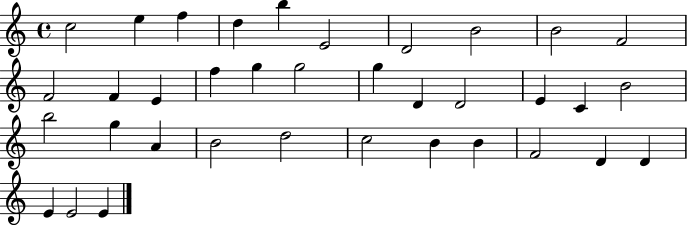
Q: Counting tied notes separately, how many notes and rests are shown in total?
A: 36